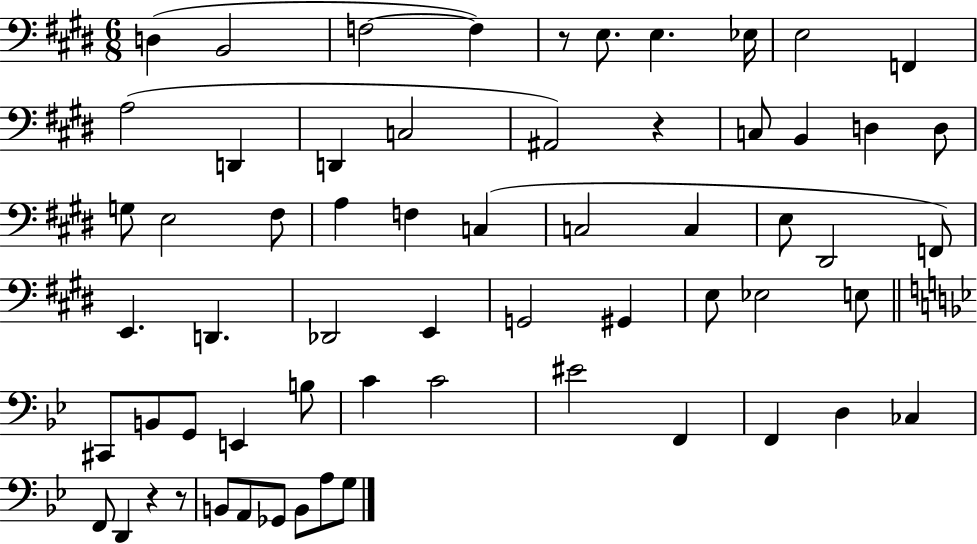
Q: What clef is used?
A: bass